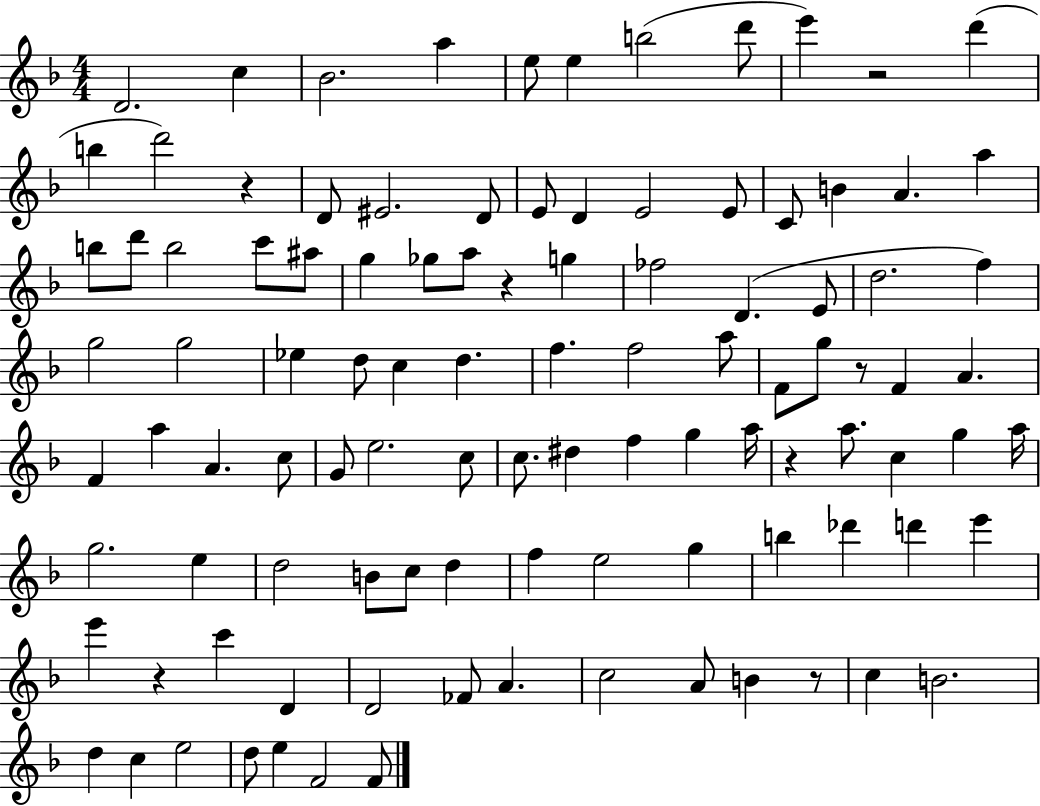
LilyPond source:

{
  \clef treble
  \numericTimeSignature
  \time 4/4
  \key f \major
  d'2. c''4 | bes'2. a''4 | e''8 e''4 b''2( d'''8 | e'''4) r2 d'''4( | \break b''4 d'''2) r4 | d'8 eis'2. d'8 | e'8 d'4 e'2 e'8 | c'8 b'4 a'4. a''4 | \break b''8 d'''8 b''2 c'''8 ais''8 | g''4 ges''8 a''8 r4 g''4 | fes''2 d'4.( e'8 | d''2. f''4) | \break g''2 g''2 | ees''4 d''8 c''4 d''4. | f''4. f''2 a''8 | f'8 g''8 r8 f'4 a'4. | \break f'4 a''4 a'4. c''8 | g'8 e''2. c''8 | c''8. dis''4 f''4 g''4 a''16 | r4 a''8. c''4 g''4 a''16 | \break g''2. e''4 | d''2 b'8 c''8 d''4 | f''4 e''2 g''4 | b''4 des'''4 d'''4 e'''4 | \break e'''4 r4 c'''4 d'4 | d'2 fes'8 a'4. | c''2 a'8 b'4 r8 | c''4 b'2. | \break d''4 c''4 e''2 | d''8 e''4 f'2 f'8 | \bar "|."
}